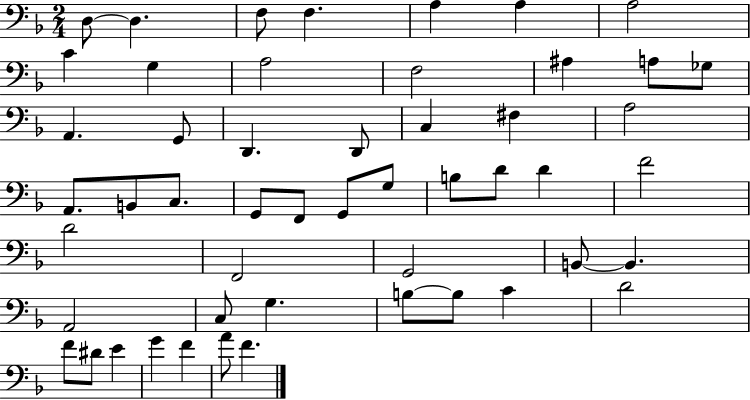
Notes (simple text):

D3/e D3/q. F3/e F3/q. A3/q A3/q A3/h C4/q G3/q A3/h F3/h A#3/q A3/e Gb3/e A2/q. G2/e D2/q. D2/e C3/q F#3/q A3/h A2/e. B2/e C3/e. G2/e F2/e G2/e G3/e B3/e D4/e D4/q F4/h D4/h F2/h G2/h B2/e B2/q. A2/h C3/e G3/q. B3/e B3/e C4/q D4/h F4/e D#4/e E4/q G4/q F4/q A4/e F4/q.